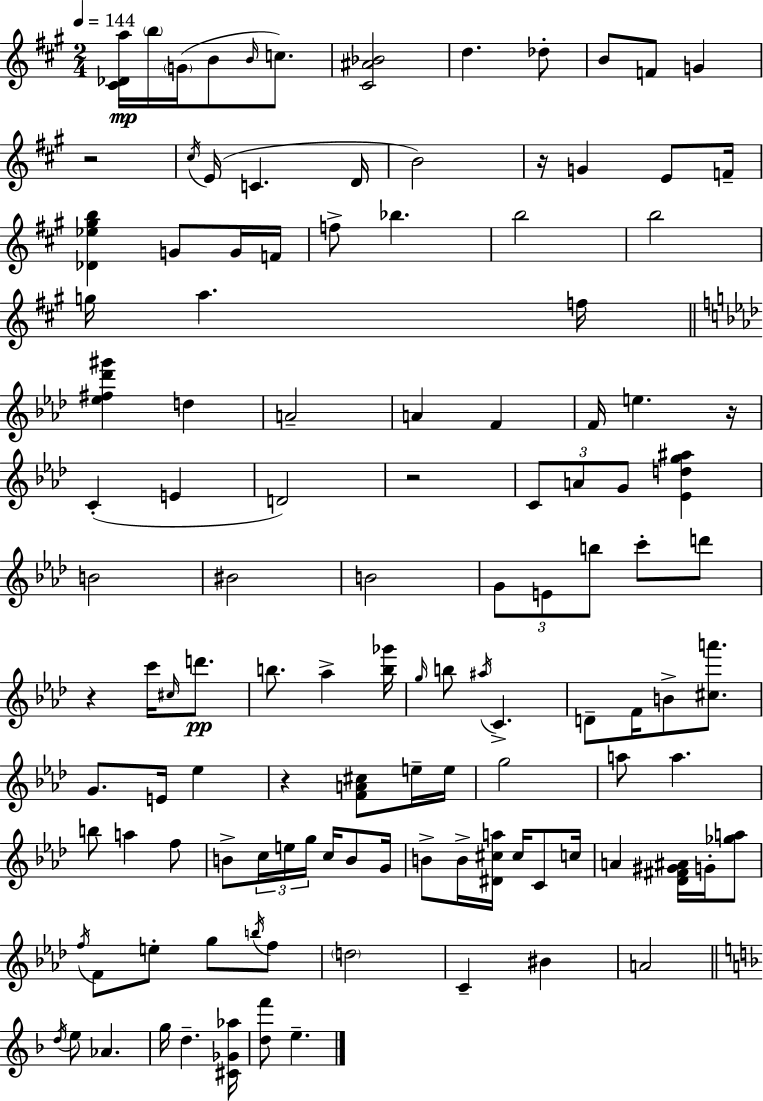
[C#4,Db4,A5]/s B5/s G4/s B4/e {B4/s} C5/e. [C#4,A#4,Bb4]/h D5/q. Db5/e B4/e F4/e G4/q R/h {C#5/s} E4/s C4/q. D4/s B4/h R/s G4/q E4/e F4/s [Db4,Eb5,G#5,B5]/q G4/e G4/s F4/s F5/e Bb5/q. B5/h B5/h G5/s A5/q. F5/s [Eb5,F#5,Db6,G#6]/q D5/q A4/h A4/q F4/q F4/s E5/q. R/s C4/q E4/q D4/h R/h 3(C4/e A4/e G4/e) [Eb4,D5,G5,A#5]/q B4/h B#4/h B4/h 3(G4/e E4/e B5/e) C6/e D6/e R/q C6/s {C#5/s} D6/e. B5/e. Ab5/q [B5,Gb6]/s {G5/s} B5/e {A#5/s} C4/q. D4/e F4/s B4/e [C#5,A6]/e. G4/e. E4/s Eb5/q R/q [F4,A4,C#5]/e E5/s E5/s G5/h A5/e A5/q. B5/e A5/q F5/e B4/e 3(C5/s E5/s G5/s) C5/s B4/e G4/s B4/e B4/s [D#4,C#5,A5]/s C#5/s C4/e C5/s A4/q [Db4,F#4,G#4,A#4]/s G4/s [Gb5,A5]/e {F5/s} F4/e E5/e G5/e {B5/s} F5/e D5/h C4/q B#4/q A4/h {D5/s} E5/e Ab4/q. G5/s D5/q. [C#4,Gb4,Ab5]/s [D5,F6]/e E5/q.